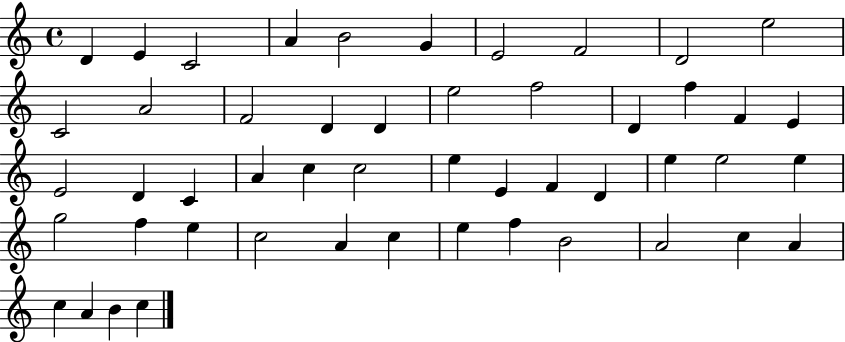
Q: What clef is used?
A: treble